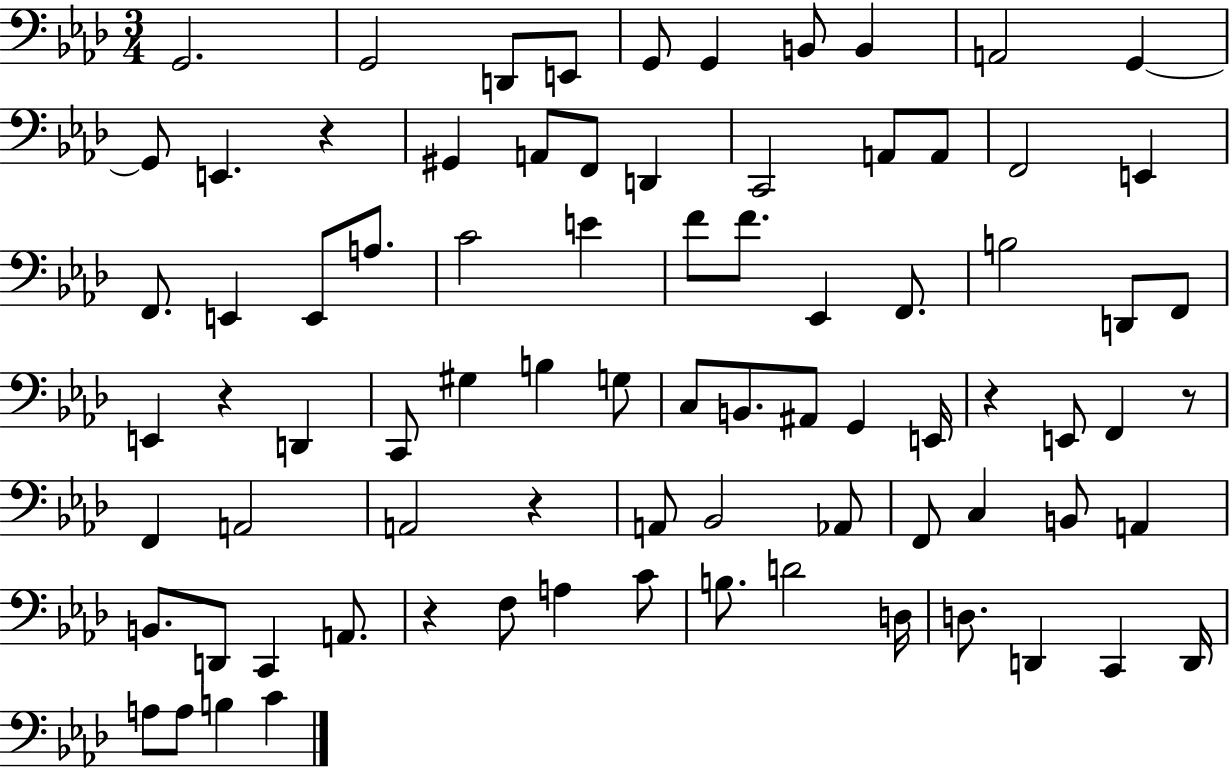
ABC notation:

X:1
T:
M:3/4
L:1/8
K:Ab clef=bass
G,,6 | G,,4 =D,, =E,, | G,, G,,2 =B,, =B,,2 | =A,,4 G,,2- |
G,, =E,,3 z2 | ^G,,2 =A,, F,, =D,,2 | C,,4 =A,, =A,, | F,,4 =E,,2 |
F,,3/2 =E,,2 =E,, =A,3/2 | C4 =E2 | F F3/2 E,,2 F,,3/2 | =B,4 =D,, F,, |
=E,,2 z2 =D,,2 | C,, ^G,2 =B,2 =G, | C, =B,,3/2 ^A,, G,,2 =E,,/2 | z2 =E,, F,,2 z |
F,,2 =A,,4 | =A,,4 z2 | =A,, B,,4 _A,, | F,, C,2 =B,, =A,,2 |
=B,,3/2 =D,, C,,2 =A,,3/2 | z2 F, =A,2 C | =B,3/2 =D4 =D,/2 | =D,3/2 =D,,2 C,,2 =D,,/2 |
=A, =A, =B,2 C2 |]